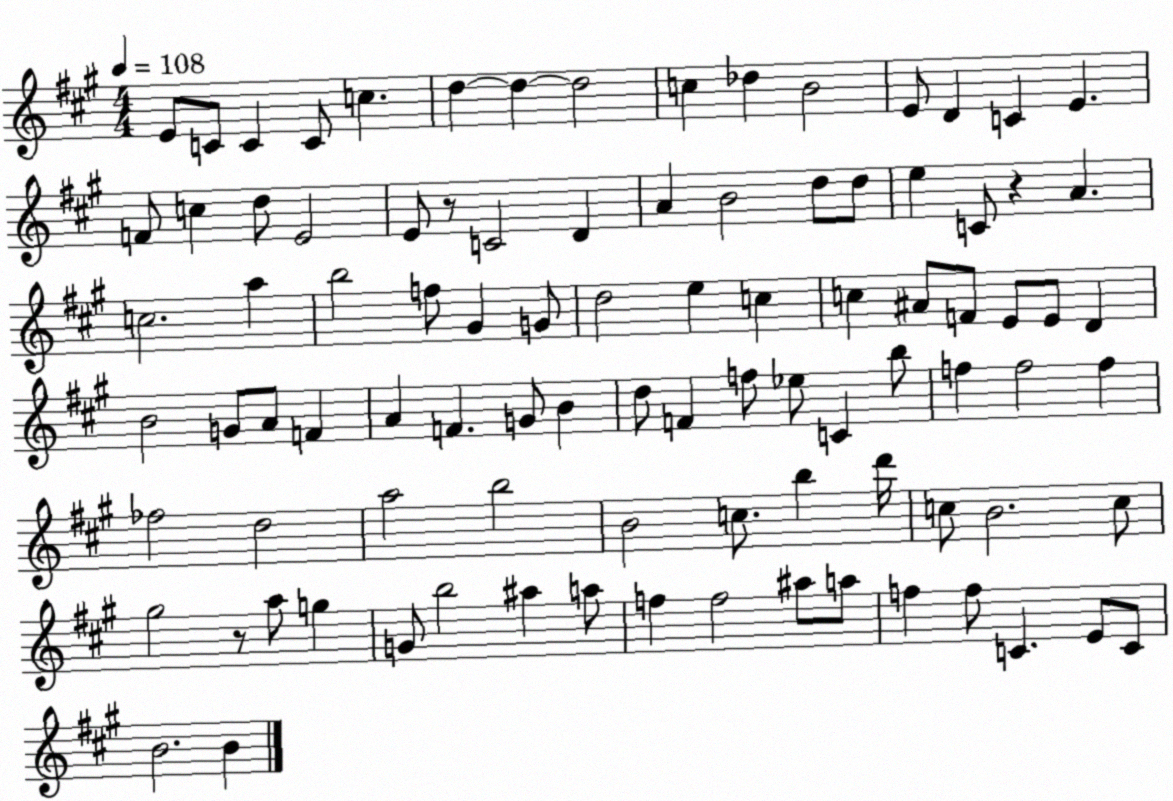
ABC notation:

X:1
T:
M:4/4
L:1/8
Q:1/4=108
K:A
E =C =C2 =C =c3 | d2- d2- d4 | =c2 _d2 B4 | E D2 =C2 E3 |
=F =c2 d E4 | E z =C4 D2 | A2 B4 d d | e2 =C z2 A3 |
=c6 a2 | b4 =f G2 =G | d4 e2 =c2 | =c2 ^A =F E E D2 |
B4 =G A =F2 | A2 =F3 =G B2 | d =F2 =f _e =C2 b | =f2 =f4 =f2 |
_f4 d4 | a4 b4 | B4 =c3/2 b2 d'/2 | =c B6 =c |
g4 z a =g2 | =G b4 ^a2 =a | =f2 =f4 ^a =a | =f2 =f =C3 E =C |
B6 B2 |]